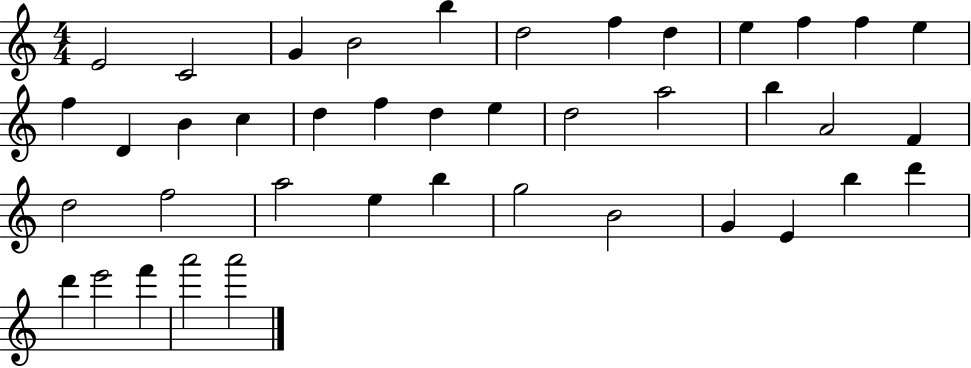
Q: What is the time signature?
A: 4/4